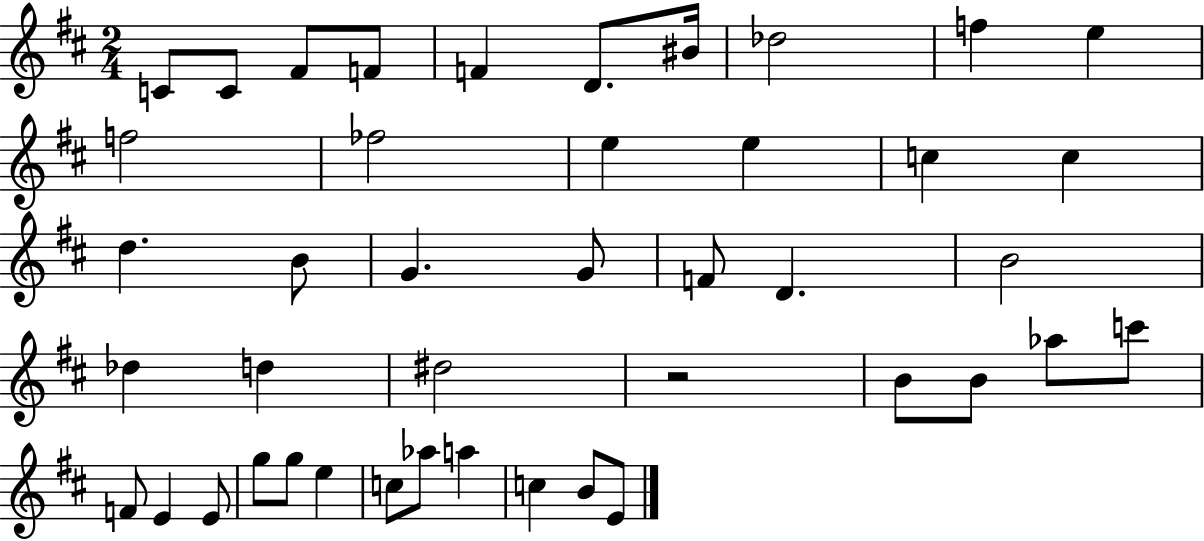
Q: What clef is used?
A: treble